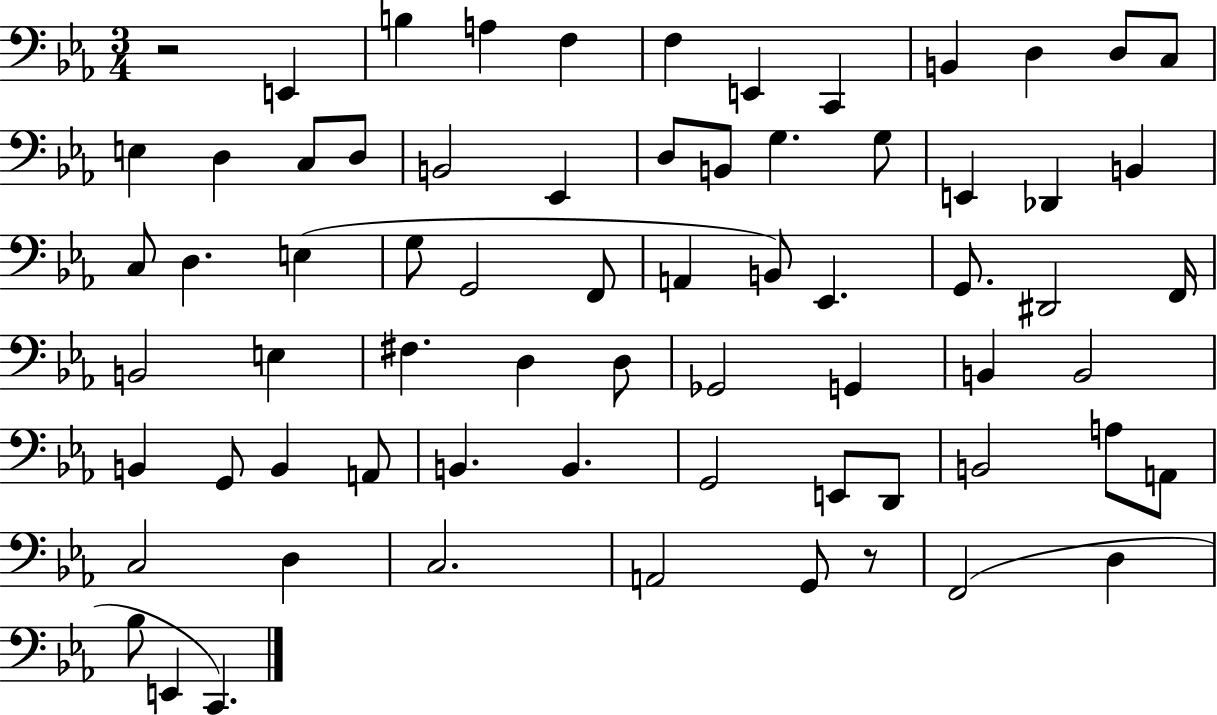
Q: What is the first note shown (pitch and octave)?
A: E2